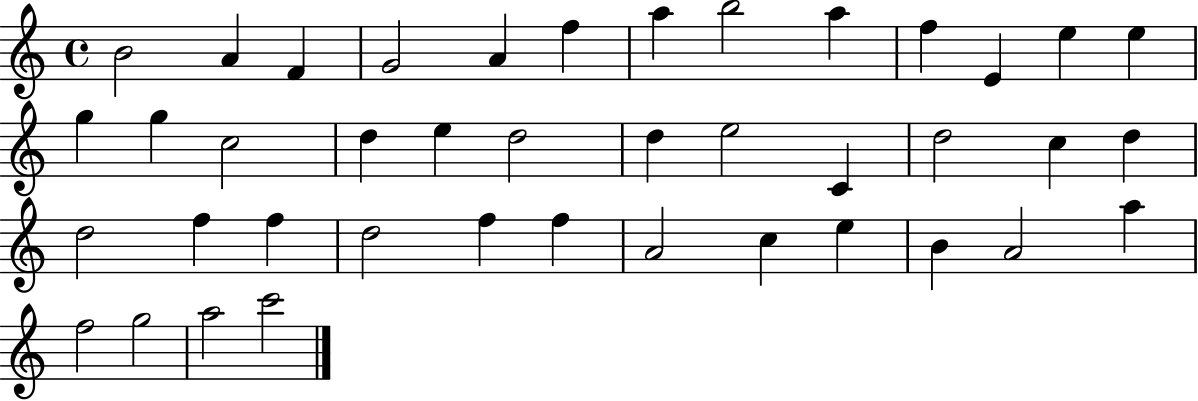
B4/h A4/q F4/q G4/h A4/q F5/q A5/q B5/h A5/q F5/q E4/q E5/q E5/q G5/q G5/q C5/h D5/q E5/q D5/h D5/q E5/h C4/q D5/h C5/q D5/q D5/h F5/q F5/q D5/h F5/q F5/q A4/h C5/q E5/q B4/q A4/h A5/q F5/h G5/h A5/h C6/h